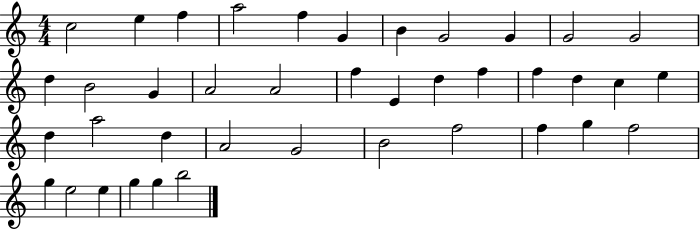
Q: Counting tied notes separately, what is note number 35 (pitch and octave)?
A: G5